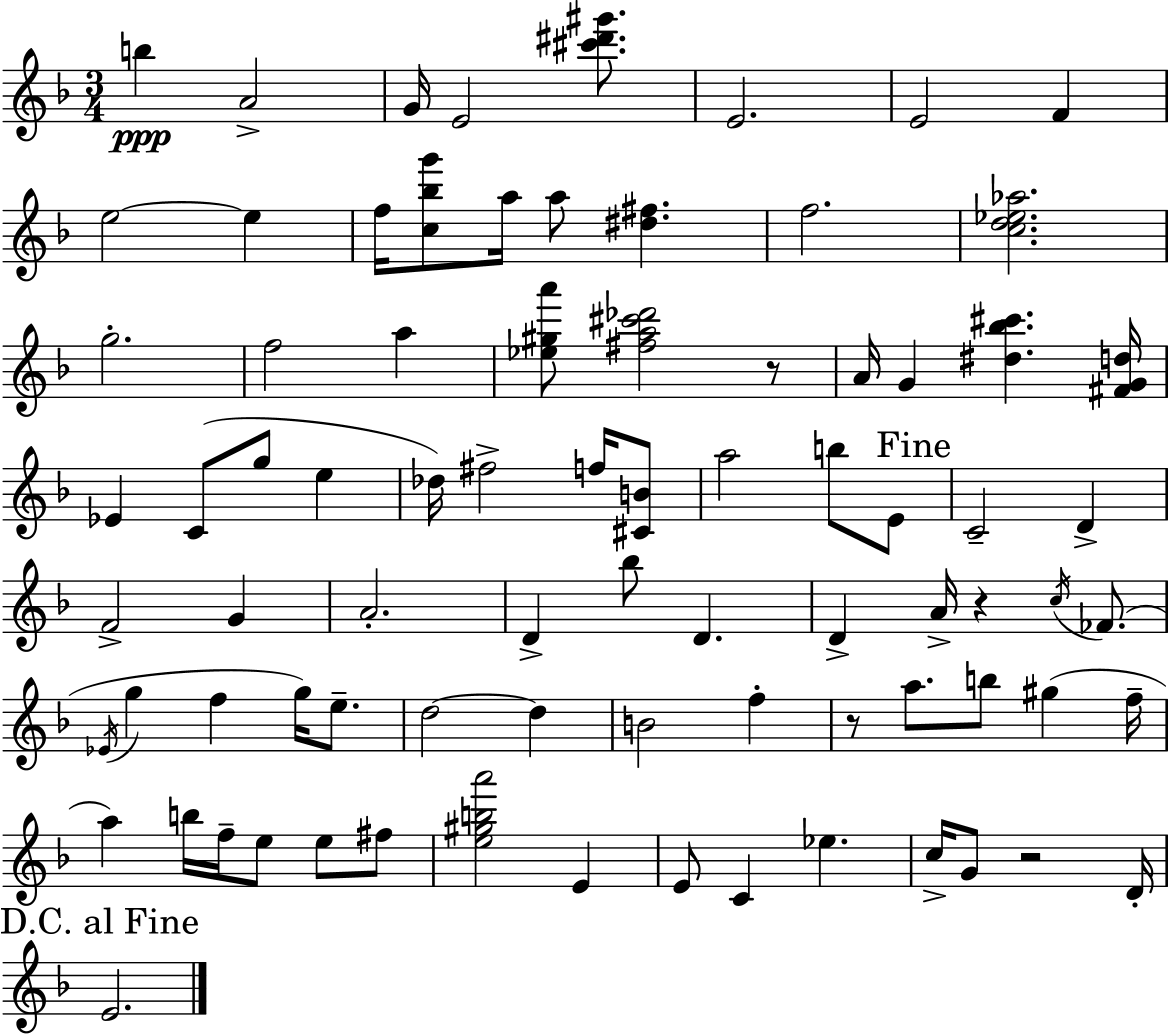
X:1
T:
M:3/4
L:1/8
K:Dm
!ppp!=b2 !accent!A4 | G/2 E4 [^c'^d'^g']3/2 | E6 | E4 F2 |
e4- e2 | f/2 [cbg'] a/2 a [^d^f]3 | f6 | [cd_e_a]6 |
.g6 | f4 a2 | [_e^ga'] [^fa^c'_d']4 z | A/2 G2 [^db^c']3 [^FG=d]/2 |
_E2 (C g =e2 | _d/2) !accent!^f4 =f/2 [^C=B] | a4 =b E "^Fine"| !tenuto!C4 !accent!D2 |
!accent!F4 G2 | .A6 | !accent!D2 b D3 | !accent!D2 !accent!A/2 z2 {/c/2} (_F3/2 |
{/_E/2} g2 f2 g/2) !tenuto!=e3/2 | d4- d2 | =B4 .f2 | z a3/2 =b (^g2 !tenuto!f/2 |
a2) =b/2 !tenuto!f/2 e e ^f | [e^g=ba']4 E2 | E C2 _e3 | !accent!c/2 G z4 .D/2 |
E6 "^D.C. al Fine"|]